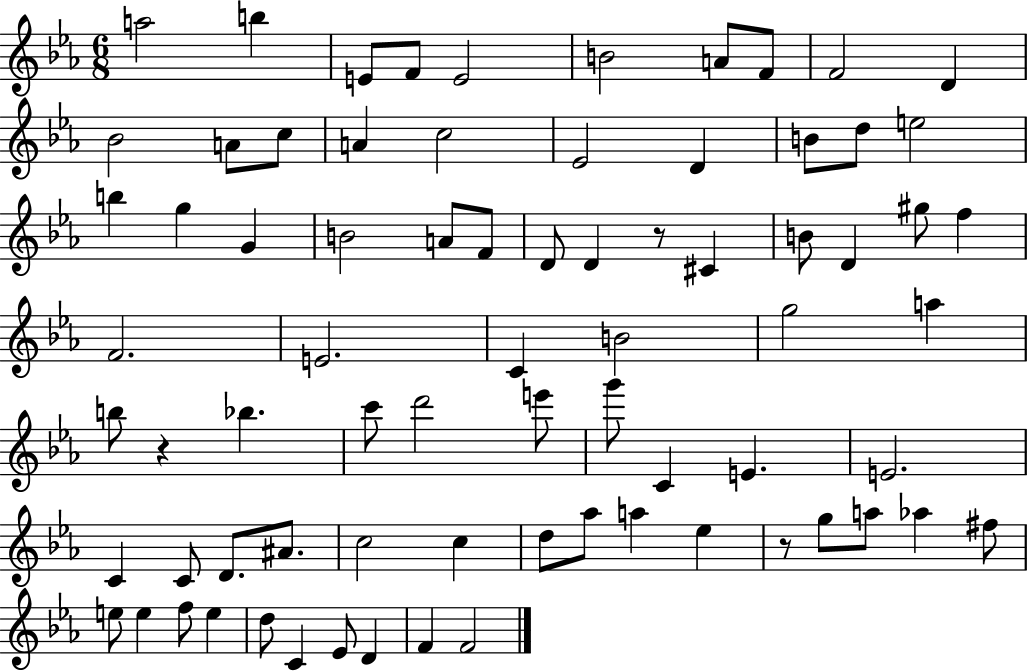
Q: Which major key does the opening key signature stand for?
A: Eb major